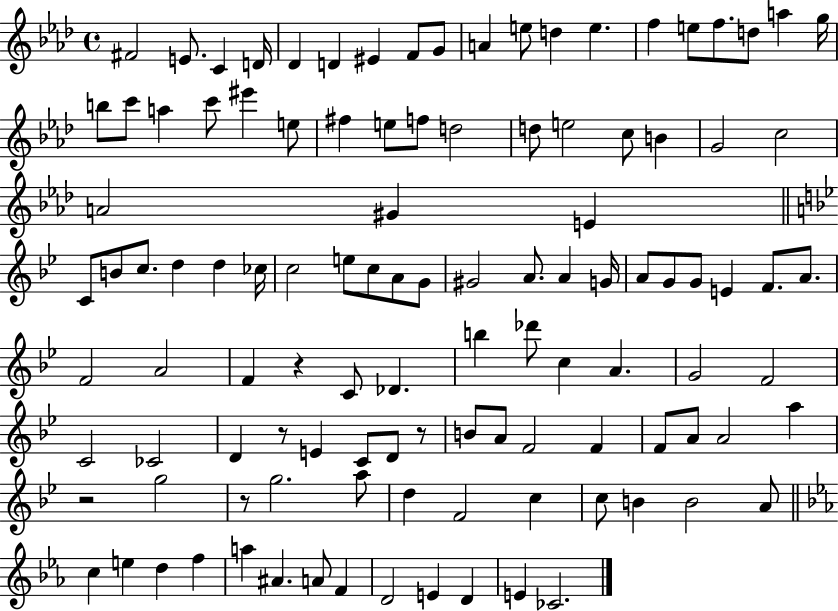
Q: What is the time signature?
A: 4/4